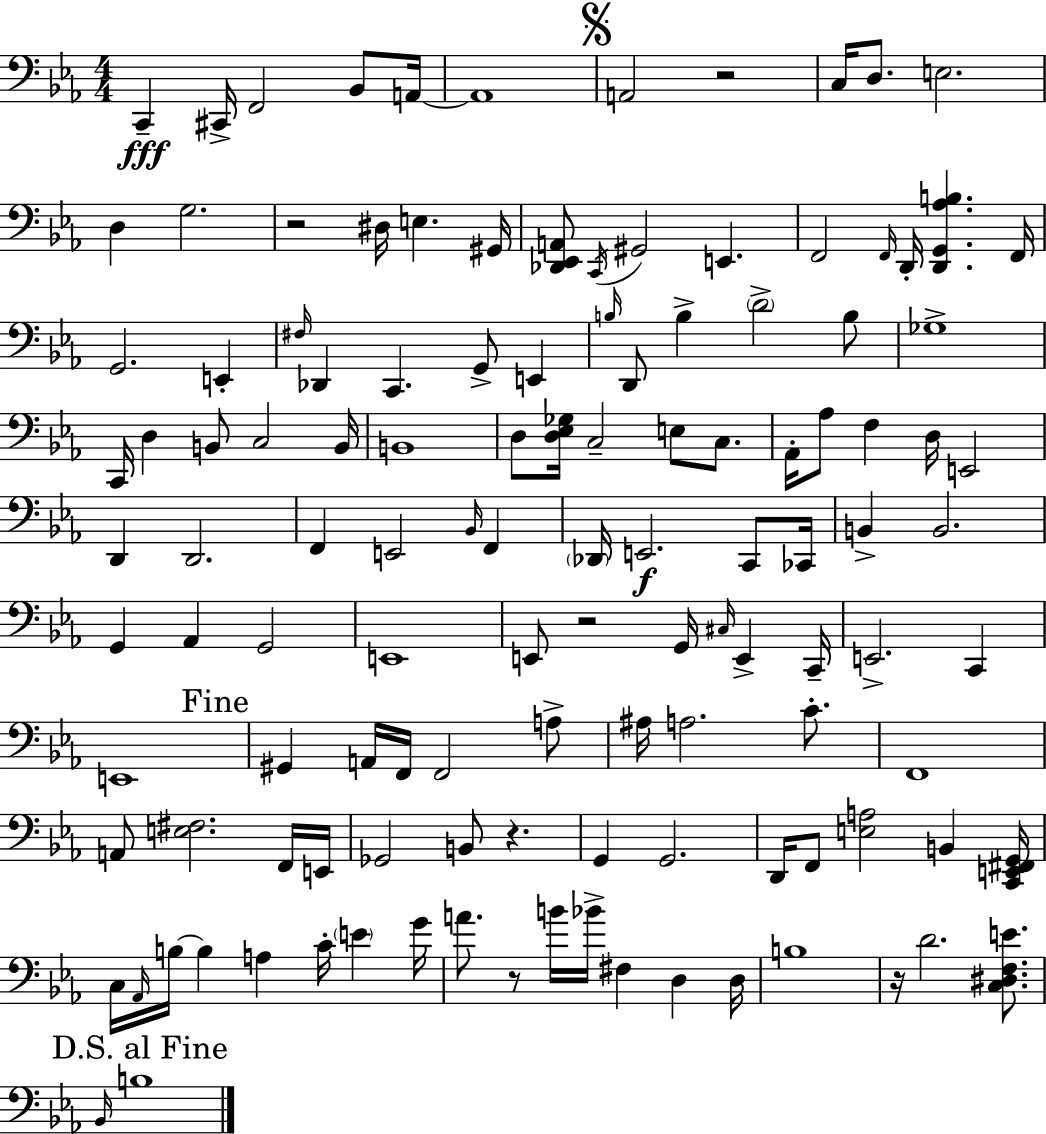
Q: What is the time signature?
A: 4/4